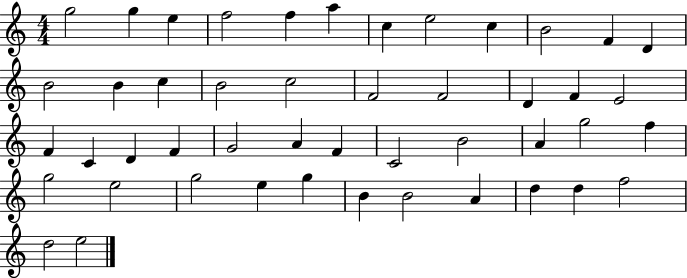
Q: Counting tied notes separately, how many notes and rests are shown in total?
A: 47